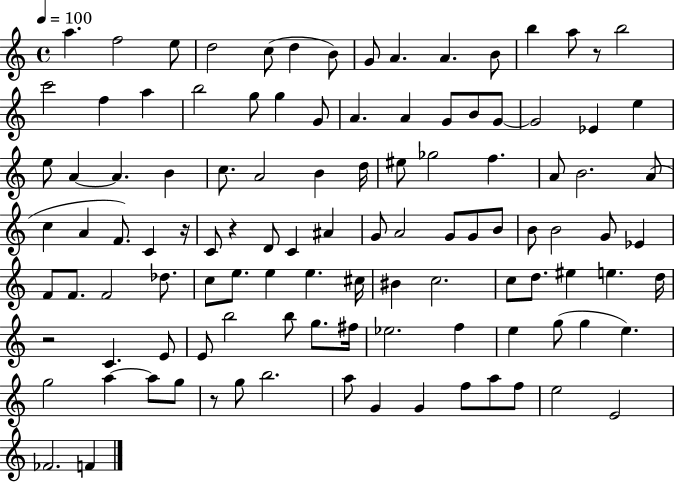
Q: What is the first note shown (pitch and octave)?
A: A5